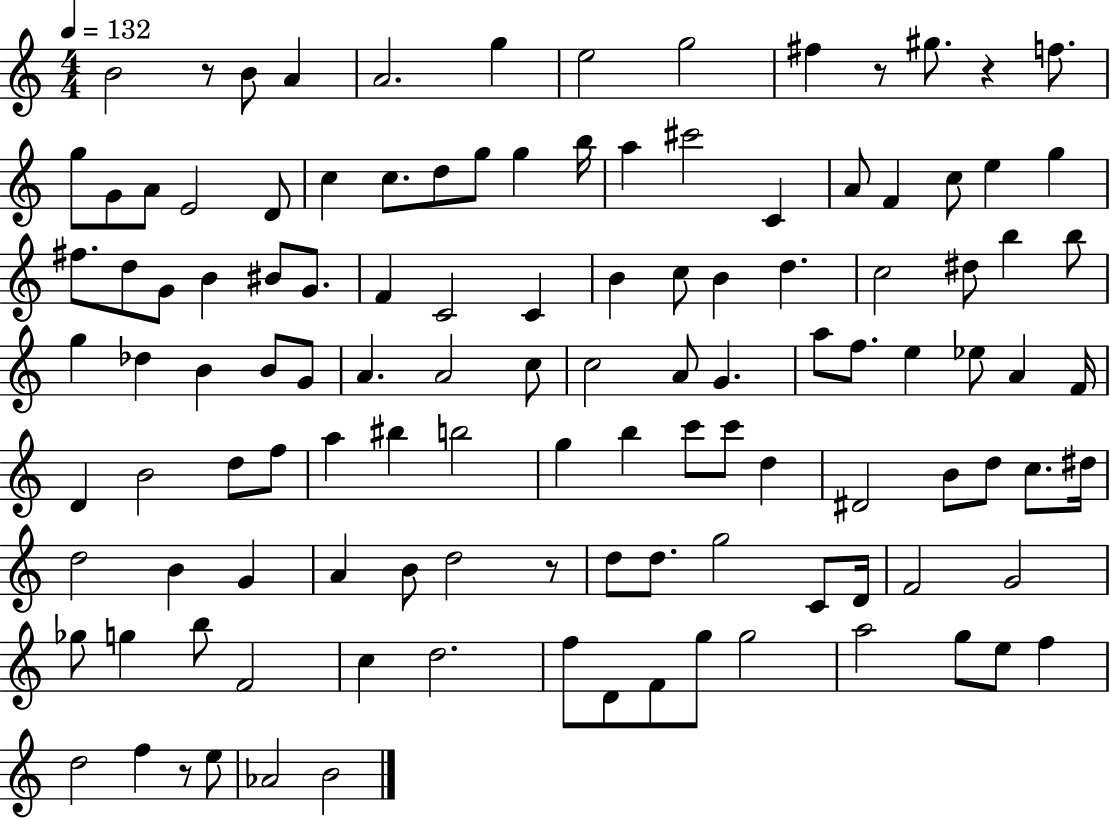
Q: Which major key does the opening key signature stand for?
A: C major